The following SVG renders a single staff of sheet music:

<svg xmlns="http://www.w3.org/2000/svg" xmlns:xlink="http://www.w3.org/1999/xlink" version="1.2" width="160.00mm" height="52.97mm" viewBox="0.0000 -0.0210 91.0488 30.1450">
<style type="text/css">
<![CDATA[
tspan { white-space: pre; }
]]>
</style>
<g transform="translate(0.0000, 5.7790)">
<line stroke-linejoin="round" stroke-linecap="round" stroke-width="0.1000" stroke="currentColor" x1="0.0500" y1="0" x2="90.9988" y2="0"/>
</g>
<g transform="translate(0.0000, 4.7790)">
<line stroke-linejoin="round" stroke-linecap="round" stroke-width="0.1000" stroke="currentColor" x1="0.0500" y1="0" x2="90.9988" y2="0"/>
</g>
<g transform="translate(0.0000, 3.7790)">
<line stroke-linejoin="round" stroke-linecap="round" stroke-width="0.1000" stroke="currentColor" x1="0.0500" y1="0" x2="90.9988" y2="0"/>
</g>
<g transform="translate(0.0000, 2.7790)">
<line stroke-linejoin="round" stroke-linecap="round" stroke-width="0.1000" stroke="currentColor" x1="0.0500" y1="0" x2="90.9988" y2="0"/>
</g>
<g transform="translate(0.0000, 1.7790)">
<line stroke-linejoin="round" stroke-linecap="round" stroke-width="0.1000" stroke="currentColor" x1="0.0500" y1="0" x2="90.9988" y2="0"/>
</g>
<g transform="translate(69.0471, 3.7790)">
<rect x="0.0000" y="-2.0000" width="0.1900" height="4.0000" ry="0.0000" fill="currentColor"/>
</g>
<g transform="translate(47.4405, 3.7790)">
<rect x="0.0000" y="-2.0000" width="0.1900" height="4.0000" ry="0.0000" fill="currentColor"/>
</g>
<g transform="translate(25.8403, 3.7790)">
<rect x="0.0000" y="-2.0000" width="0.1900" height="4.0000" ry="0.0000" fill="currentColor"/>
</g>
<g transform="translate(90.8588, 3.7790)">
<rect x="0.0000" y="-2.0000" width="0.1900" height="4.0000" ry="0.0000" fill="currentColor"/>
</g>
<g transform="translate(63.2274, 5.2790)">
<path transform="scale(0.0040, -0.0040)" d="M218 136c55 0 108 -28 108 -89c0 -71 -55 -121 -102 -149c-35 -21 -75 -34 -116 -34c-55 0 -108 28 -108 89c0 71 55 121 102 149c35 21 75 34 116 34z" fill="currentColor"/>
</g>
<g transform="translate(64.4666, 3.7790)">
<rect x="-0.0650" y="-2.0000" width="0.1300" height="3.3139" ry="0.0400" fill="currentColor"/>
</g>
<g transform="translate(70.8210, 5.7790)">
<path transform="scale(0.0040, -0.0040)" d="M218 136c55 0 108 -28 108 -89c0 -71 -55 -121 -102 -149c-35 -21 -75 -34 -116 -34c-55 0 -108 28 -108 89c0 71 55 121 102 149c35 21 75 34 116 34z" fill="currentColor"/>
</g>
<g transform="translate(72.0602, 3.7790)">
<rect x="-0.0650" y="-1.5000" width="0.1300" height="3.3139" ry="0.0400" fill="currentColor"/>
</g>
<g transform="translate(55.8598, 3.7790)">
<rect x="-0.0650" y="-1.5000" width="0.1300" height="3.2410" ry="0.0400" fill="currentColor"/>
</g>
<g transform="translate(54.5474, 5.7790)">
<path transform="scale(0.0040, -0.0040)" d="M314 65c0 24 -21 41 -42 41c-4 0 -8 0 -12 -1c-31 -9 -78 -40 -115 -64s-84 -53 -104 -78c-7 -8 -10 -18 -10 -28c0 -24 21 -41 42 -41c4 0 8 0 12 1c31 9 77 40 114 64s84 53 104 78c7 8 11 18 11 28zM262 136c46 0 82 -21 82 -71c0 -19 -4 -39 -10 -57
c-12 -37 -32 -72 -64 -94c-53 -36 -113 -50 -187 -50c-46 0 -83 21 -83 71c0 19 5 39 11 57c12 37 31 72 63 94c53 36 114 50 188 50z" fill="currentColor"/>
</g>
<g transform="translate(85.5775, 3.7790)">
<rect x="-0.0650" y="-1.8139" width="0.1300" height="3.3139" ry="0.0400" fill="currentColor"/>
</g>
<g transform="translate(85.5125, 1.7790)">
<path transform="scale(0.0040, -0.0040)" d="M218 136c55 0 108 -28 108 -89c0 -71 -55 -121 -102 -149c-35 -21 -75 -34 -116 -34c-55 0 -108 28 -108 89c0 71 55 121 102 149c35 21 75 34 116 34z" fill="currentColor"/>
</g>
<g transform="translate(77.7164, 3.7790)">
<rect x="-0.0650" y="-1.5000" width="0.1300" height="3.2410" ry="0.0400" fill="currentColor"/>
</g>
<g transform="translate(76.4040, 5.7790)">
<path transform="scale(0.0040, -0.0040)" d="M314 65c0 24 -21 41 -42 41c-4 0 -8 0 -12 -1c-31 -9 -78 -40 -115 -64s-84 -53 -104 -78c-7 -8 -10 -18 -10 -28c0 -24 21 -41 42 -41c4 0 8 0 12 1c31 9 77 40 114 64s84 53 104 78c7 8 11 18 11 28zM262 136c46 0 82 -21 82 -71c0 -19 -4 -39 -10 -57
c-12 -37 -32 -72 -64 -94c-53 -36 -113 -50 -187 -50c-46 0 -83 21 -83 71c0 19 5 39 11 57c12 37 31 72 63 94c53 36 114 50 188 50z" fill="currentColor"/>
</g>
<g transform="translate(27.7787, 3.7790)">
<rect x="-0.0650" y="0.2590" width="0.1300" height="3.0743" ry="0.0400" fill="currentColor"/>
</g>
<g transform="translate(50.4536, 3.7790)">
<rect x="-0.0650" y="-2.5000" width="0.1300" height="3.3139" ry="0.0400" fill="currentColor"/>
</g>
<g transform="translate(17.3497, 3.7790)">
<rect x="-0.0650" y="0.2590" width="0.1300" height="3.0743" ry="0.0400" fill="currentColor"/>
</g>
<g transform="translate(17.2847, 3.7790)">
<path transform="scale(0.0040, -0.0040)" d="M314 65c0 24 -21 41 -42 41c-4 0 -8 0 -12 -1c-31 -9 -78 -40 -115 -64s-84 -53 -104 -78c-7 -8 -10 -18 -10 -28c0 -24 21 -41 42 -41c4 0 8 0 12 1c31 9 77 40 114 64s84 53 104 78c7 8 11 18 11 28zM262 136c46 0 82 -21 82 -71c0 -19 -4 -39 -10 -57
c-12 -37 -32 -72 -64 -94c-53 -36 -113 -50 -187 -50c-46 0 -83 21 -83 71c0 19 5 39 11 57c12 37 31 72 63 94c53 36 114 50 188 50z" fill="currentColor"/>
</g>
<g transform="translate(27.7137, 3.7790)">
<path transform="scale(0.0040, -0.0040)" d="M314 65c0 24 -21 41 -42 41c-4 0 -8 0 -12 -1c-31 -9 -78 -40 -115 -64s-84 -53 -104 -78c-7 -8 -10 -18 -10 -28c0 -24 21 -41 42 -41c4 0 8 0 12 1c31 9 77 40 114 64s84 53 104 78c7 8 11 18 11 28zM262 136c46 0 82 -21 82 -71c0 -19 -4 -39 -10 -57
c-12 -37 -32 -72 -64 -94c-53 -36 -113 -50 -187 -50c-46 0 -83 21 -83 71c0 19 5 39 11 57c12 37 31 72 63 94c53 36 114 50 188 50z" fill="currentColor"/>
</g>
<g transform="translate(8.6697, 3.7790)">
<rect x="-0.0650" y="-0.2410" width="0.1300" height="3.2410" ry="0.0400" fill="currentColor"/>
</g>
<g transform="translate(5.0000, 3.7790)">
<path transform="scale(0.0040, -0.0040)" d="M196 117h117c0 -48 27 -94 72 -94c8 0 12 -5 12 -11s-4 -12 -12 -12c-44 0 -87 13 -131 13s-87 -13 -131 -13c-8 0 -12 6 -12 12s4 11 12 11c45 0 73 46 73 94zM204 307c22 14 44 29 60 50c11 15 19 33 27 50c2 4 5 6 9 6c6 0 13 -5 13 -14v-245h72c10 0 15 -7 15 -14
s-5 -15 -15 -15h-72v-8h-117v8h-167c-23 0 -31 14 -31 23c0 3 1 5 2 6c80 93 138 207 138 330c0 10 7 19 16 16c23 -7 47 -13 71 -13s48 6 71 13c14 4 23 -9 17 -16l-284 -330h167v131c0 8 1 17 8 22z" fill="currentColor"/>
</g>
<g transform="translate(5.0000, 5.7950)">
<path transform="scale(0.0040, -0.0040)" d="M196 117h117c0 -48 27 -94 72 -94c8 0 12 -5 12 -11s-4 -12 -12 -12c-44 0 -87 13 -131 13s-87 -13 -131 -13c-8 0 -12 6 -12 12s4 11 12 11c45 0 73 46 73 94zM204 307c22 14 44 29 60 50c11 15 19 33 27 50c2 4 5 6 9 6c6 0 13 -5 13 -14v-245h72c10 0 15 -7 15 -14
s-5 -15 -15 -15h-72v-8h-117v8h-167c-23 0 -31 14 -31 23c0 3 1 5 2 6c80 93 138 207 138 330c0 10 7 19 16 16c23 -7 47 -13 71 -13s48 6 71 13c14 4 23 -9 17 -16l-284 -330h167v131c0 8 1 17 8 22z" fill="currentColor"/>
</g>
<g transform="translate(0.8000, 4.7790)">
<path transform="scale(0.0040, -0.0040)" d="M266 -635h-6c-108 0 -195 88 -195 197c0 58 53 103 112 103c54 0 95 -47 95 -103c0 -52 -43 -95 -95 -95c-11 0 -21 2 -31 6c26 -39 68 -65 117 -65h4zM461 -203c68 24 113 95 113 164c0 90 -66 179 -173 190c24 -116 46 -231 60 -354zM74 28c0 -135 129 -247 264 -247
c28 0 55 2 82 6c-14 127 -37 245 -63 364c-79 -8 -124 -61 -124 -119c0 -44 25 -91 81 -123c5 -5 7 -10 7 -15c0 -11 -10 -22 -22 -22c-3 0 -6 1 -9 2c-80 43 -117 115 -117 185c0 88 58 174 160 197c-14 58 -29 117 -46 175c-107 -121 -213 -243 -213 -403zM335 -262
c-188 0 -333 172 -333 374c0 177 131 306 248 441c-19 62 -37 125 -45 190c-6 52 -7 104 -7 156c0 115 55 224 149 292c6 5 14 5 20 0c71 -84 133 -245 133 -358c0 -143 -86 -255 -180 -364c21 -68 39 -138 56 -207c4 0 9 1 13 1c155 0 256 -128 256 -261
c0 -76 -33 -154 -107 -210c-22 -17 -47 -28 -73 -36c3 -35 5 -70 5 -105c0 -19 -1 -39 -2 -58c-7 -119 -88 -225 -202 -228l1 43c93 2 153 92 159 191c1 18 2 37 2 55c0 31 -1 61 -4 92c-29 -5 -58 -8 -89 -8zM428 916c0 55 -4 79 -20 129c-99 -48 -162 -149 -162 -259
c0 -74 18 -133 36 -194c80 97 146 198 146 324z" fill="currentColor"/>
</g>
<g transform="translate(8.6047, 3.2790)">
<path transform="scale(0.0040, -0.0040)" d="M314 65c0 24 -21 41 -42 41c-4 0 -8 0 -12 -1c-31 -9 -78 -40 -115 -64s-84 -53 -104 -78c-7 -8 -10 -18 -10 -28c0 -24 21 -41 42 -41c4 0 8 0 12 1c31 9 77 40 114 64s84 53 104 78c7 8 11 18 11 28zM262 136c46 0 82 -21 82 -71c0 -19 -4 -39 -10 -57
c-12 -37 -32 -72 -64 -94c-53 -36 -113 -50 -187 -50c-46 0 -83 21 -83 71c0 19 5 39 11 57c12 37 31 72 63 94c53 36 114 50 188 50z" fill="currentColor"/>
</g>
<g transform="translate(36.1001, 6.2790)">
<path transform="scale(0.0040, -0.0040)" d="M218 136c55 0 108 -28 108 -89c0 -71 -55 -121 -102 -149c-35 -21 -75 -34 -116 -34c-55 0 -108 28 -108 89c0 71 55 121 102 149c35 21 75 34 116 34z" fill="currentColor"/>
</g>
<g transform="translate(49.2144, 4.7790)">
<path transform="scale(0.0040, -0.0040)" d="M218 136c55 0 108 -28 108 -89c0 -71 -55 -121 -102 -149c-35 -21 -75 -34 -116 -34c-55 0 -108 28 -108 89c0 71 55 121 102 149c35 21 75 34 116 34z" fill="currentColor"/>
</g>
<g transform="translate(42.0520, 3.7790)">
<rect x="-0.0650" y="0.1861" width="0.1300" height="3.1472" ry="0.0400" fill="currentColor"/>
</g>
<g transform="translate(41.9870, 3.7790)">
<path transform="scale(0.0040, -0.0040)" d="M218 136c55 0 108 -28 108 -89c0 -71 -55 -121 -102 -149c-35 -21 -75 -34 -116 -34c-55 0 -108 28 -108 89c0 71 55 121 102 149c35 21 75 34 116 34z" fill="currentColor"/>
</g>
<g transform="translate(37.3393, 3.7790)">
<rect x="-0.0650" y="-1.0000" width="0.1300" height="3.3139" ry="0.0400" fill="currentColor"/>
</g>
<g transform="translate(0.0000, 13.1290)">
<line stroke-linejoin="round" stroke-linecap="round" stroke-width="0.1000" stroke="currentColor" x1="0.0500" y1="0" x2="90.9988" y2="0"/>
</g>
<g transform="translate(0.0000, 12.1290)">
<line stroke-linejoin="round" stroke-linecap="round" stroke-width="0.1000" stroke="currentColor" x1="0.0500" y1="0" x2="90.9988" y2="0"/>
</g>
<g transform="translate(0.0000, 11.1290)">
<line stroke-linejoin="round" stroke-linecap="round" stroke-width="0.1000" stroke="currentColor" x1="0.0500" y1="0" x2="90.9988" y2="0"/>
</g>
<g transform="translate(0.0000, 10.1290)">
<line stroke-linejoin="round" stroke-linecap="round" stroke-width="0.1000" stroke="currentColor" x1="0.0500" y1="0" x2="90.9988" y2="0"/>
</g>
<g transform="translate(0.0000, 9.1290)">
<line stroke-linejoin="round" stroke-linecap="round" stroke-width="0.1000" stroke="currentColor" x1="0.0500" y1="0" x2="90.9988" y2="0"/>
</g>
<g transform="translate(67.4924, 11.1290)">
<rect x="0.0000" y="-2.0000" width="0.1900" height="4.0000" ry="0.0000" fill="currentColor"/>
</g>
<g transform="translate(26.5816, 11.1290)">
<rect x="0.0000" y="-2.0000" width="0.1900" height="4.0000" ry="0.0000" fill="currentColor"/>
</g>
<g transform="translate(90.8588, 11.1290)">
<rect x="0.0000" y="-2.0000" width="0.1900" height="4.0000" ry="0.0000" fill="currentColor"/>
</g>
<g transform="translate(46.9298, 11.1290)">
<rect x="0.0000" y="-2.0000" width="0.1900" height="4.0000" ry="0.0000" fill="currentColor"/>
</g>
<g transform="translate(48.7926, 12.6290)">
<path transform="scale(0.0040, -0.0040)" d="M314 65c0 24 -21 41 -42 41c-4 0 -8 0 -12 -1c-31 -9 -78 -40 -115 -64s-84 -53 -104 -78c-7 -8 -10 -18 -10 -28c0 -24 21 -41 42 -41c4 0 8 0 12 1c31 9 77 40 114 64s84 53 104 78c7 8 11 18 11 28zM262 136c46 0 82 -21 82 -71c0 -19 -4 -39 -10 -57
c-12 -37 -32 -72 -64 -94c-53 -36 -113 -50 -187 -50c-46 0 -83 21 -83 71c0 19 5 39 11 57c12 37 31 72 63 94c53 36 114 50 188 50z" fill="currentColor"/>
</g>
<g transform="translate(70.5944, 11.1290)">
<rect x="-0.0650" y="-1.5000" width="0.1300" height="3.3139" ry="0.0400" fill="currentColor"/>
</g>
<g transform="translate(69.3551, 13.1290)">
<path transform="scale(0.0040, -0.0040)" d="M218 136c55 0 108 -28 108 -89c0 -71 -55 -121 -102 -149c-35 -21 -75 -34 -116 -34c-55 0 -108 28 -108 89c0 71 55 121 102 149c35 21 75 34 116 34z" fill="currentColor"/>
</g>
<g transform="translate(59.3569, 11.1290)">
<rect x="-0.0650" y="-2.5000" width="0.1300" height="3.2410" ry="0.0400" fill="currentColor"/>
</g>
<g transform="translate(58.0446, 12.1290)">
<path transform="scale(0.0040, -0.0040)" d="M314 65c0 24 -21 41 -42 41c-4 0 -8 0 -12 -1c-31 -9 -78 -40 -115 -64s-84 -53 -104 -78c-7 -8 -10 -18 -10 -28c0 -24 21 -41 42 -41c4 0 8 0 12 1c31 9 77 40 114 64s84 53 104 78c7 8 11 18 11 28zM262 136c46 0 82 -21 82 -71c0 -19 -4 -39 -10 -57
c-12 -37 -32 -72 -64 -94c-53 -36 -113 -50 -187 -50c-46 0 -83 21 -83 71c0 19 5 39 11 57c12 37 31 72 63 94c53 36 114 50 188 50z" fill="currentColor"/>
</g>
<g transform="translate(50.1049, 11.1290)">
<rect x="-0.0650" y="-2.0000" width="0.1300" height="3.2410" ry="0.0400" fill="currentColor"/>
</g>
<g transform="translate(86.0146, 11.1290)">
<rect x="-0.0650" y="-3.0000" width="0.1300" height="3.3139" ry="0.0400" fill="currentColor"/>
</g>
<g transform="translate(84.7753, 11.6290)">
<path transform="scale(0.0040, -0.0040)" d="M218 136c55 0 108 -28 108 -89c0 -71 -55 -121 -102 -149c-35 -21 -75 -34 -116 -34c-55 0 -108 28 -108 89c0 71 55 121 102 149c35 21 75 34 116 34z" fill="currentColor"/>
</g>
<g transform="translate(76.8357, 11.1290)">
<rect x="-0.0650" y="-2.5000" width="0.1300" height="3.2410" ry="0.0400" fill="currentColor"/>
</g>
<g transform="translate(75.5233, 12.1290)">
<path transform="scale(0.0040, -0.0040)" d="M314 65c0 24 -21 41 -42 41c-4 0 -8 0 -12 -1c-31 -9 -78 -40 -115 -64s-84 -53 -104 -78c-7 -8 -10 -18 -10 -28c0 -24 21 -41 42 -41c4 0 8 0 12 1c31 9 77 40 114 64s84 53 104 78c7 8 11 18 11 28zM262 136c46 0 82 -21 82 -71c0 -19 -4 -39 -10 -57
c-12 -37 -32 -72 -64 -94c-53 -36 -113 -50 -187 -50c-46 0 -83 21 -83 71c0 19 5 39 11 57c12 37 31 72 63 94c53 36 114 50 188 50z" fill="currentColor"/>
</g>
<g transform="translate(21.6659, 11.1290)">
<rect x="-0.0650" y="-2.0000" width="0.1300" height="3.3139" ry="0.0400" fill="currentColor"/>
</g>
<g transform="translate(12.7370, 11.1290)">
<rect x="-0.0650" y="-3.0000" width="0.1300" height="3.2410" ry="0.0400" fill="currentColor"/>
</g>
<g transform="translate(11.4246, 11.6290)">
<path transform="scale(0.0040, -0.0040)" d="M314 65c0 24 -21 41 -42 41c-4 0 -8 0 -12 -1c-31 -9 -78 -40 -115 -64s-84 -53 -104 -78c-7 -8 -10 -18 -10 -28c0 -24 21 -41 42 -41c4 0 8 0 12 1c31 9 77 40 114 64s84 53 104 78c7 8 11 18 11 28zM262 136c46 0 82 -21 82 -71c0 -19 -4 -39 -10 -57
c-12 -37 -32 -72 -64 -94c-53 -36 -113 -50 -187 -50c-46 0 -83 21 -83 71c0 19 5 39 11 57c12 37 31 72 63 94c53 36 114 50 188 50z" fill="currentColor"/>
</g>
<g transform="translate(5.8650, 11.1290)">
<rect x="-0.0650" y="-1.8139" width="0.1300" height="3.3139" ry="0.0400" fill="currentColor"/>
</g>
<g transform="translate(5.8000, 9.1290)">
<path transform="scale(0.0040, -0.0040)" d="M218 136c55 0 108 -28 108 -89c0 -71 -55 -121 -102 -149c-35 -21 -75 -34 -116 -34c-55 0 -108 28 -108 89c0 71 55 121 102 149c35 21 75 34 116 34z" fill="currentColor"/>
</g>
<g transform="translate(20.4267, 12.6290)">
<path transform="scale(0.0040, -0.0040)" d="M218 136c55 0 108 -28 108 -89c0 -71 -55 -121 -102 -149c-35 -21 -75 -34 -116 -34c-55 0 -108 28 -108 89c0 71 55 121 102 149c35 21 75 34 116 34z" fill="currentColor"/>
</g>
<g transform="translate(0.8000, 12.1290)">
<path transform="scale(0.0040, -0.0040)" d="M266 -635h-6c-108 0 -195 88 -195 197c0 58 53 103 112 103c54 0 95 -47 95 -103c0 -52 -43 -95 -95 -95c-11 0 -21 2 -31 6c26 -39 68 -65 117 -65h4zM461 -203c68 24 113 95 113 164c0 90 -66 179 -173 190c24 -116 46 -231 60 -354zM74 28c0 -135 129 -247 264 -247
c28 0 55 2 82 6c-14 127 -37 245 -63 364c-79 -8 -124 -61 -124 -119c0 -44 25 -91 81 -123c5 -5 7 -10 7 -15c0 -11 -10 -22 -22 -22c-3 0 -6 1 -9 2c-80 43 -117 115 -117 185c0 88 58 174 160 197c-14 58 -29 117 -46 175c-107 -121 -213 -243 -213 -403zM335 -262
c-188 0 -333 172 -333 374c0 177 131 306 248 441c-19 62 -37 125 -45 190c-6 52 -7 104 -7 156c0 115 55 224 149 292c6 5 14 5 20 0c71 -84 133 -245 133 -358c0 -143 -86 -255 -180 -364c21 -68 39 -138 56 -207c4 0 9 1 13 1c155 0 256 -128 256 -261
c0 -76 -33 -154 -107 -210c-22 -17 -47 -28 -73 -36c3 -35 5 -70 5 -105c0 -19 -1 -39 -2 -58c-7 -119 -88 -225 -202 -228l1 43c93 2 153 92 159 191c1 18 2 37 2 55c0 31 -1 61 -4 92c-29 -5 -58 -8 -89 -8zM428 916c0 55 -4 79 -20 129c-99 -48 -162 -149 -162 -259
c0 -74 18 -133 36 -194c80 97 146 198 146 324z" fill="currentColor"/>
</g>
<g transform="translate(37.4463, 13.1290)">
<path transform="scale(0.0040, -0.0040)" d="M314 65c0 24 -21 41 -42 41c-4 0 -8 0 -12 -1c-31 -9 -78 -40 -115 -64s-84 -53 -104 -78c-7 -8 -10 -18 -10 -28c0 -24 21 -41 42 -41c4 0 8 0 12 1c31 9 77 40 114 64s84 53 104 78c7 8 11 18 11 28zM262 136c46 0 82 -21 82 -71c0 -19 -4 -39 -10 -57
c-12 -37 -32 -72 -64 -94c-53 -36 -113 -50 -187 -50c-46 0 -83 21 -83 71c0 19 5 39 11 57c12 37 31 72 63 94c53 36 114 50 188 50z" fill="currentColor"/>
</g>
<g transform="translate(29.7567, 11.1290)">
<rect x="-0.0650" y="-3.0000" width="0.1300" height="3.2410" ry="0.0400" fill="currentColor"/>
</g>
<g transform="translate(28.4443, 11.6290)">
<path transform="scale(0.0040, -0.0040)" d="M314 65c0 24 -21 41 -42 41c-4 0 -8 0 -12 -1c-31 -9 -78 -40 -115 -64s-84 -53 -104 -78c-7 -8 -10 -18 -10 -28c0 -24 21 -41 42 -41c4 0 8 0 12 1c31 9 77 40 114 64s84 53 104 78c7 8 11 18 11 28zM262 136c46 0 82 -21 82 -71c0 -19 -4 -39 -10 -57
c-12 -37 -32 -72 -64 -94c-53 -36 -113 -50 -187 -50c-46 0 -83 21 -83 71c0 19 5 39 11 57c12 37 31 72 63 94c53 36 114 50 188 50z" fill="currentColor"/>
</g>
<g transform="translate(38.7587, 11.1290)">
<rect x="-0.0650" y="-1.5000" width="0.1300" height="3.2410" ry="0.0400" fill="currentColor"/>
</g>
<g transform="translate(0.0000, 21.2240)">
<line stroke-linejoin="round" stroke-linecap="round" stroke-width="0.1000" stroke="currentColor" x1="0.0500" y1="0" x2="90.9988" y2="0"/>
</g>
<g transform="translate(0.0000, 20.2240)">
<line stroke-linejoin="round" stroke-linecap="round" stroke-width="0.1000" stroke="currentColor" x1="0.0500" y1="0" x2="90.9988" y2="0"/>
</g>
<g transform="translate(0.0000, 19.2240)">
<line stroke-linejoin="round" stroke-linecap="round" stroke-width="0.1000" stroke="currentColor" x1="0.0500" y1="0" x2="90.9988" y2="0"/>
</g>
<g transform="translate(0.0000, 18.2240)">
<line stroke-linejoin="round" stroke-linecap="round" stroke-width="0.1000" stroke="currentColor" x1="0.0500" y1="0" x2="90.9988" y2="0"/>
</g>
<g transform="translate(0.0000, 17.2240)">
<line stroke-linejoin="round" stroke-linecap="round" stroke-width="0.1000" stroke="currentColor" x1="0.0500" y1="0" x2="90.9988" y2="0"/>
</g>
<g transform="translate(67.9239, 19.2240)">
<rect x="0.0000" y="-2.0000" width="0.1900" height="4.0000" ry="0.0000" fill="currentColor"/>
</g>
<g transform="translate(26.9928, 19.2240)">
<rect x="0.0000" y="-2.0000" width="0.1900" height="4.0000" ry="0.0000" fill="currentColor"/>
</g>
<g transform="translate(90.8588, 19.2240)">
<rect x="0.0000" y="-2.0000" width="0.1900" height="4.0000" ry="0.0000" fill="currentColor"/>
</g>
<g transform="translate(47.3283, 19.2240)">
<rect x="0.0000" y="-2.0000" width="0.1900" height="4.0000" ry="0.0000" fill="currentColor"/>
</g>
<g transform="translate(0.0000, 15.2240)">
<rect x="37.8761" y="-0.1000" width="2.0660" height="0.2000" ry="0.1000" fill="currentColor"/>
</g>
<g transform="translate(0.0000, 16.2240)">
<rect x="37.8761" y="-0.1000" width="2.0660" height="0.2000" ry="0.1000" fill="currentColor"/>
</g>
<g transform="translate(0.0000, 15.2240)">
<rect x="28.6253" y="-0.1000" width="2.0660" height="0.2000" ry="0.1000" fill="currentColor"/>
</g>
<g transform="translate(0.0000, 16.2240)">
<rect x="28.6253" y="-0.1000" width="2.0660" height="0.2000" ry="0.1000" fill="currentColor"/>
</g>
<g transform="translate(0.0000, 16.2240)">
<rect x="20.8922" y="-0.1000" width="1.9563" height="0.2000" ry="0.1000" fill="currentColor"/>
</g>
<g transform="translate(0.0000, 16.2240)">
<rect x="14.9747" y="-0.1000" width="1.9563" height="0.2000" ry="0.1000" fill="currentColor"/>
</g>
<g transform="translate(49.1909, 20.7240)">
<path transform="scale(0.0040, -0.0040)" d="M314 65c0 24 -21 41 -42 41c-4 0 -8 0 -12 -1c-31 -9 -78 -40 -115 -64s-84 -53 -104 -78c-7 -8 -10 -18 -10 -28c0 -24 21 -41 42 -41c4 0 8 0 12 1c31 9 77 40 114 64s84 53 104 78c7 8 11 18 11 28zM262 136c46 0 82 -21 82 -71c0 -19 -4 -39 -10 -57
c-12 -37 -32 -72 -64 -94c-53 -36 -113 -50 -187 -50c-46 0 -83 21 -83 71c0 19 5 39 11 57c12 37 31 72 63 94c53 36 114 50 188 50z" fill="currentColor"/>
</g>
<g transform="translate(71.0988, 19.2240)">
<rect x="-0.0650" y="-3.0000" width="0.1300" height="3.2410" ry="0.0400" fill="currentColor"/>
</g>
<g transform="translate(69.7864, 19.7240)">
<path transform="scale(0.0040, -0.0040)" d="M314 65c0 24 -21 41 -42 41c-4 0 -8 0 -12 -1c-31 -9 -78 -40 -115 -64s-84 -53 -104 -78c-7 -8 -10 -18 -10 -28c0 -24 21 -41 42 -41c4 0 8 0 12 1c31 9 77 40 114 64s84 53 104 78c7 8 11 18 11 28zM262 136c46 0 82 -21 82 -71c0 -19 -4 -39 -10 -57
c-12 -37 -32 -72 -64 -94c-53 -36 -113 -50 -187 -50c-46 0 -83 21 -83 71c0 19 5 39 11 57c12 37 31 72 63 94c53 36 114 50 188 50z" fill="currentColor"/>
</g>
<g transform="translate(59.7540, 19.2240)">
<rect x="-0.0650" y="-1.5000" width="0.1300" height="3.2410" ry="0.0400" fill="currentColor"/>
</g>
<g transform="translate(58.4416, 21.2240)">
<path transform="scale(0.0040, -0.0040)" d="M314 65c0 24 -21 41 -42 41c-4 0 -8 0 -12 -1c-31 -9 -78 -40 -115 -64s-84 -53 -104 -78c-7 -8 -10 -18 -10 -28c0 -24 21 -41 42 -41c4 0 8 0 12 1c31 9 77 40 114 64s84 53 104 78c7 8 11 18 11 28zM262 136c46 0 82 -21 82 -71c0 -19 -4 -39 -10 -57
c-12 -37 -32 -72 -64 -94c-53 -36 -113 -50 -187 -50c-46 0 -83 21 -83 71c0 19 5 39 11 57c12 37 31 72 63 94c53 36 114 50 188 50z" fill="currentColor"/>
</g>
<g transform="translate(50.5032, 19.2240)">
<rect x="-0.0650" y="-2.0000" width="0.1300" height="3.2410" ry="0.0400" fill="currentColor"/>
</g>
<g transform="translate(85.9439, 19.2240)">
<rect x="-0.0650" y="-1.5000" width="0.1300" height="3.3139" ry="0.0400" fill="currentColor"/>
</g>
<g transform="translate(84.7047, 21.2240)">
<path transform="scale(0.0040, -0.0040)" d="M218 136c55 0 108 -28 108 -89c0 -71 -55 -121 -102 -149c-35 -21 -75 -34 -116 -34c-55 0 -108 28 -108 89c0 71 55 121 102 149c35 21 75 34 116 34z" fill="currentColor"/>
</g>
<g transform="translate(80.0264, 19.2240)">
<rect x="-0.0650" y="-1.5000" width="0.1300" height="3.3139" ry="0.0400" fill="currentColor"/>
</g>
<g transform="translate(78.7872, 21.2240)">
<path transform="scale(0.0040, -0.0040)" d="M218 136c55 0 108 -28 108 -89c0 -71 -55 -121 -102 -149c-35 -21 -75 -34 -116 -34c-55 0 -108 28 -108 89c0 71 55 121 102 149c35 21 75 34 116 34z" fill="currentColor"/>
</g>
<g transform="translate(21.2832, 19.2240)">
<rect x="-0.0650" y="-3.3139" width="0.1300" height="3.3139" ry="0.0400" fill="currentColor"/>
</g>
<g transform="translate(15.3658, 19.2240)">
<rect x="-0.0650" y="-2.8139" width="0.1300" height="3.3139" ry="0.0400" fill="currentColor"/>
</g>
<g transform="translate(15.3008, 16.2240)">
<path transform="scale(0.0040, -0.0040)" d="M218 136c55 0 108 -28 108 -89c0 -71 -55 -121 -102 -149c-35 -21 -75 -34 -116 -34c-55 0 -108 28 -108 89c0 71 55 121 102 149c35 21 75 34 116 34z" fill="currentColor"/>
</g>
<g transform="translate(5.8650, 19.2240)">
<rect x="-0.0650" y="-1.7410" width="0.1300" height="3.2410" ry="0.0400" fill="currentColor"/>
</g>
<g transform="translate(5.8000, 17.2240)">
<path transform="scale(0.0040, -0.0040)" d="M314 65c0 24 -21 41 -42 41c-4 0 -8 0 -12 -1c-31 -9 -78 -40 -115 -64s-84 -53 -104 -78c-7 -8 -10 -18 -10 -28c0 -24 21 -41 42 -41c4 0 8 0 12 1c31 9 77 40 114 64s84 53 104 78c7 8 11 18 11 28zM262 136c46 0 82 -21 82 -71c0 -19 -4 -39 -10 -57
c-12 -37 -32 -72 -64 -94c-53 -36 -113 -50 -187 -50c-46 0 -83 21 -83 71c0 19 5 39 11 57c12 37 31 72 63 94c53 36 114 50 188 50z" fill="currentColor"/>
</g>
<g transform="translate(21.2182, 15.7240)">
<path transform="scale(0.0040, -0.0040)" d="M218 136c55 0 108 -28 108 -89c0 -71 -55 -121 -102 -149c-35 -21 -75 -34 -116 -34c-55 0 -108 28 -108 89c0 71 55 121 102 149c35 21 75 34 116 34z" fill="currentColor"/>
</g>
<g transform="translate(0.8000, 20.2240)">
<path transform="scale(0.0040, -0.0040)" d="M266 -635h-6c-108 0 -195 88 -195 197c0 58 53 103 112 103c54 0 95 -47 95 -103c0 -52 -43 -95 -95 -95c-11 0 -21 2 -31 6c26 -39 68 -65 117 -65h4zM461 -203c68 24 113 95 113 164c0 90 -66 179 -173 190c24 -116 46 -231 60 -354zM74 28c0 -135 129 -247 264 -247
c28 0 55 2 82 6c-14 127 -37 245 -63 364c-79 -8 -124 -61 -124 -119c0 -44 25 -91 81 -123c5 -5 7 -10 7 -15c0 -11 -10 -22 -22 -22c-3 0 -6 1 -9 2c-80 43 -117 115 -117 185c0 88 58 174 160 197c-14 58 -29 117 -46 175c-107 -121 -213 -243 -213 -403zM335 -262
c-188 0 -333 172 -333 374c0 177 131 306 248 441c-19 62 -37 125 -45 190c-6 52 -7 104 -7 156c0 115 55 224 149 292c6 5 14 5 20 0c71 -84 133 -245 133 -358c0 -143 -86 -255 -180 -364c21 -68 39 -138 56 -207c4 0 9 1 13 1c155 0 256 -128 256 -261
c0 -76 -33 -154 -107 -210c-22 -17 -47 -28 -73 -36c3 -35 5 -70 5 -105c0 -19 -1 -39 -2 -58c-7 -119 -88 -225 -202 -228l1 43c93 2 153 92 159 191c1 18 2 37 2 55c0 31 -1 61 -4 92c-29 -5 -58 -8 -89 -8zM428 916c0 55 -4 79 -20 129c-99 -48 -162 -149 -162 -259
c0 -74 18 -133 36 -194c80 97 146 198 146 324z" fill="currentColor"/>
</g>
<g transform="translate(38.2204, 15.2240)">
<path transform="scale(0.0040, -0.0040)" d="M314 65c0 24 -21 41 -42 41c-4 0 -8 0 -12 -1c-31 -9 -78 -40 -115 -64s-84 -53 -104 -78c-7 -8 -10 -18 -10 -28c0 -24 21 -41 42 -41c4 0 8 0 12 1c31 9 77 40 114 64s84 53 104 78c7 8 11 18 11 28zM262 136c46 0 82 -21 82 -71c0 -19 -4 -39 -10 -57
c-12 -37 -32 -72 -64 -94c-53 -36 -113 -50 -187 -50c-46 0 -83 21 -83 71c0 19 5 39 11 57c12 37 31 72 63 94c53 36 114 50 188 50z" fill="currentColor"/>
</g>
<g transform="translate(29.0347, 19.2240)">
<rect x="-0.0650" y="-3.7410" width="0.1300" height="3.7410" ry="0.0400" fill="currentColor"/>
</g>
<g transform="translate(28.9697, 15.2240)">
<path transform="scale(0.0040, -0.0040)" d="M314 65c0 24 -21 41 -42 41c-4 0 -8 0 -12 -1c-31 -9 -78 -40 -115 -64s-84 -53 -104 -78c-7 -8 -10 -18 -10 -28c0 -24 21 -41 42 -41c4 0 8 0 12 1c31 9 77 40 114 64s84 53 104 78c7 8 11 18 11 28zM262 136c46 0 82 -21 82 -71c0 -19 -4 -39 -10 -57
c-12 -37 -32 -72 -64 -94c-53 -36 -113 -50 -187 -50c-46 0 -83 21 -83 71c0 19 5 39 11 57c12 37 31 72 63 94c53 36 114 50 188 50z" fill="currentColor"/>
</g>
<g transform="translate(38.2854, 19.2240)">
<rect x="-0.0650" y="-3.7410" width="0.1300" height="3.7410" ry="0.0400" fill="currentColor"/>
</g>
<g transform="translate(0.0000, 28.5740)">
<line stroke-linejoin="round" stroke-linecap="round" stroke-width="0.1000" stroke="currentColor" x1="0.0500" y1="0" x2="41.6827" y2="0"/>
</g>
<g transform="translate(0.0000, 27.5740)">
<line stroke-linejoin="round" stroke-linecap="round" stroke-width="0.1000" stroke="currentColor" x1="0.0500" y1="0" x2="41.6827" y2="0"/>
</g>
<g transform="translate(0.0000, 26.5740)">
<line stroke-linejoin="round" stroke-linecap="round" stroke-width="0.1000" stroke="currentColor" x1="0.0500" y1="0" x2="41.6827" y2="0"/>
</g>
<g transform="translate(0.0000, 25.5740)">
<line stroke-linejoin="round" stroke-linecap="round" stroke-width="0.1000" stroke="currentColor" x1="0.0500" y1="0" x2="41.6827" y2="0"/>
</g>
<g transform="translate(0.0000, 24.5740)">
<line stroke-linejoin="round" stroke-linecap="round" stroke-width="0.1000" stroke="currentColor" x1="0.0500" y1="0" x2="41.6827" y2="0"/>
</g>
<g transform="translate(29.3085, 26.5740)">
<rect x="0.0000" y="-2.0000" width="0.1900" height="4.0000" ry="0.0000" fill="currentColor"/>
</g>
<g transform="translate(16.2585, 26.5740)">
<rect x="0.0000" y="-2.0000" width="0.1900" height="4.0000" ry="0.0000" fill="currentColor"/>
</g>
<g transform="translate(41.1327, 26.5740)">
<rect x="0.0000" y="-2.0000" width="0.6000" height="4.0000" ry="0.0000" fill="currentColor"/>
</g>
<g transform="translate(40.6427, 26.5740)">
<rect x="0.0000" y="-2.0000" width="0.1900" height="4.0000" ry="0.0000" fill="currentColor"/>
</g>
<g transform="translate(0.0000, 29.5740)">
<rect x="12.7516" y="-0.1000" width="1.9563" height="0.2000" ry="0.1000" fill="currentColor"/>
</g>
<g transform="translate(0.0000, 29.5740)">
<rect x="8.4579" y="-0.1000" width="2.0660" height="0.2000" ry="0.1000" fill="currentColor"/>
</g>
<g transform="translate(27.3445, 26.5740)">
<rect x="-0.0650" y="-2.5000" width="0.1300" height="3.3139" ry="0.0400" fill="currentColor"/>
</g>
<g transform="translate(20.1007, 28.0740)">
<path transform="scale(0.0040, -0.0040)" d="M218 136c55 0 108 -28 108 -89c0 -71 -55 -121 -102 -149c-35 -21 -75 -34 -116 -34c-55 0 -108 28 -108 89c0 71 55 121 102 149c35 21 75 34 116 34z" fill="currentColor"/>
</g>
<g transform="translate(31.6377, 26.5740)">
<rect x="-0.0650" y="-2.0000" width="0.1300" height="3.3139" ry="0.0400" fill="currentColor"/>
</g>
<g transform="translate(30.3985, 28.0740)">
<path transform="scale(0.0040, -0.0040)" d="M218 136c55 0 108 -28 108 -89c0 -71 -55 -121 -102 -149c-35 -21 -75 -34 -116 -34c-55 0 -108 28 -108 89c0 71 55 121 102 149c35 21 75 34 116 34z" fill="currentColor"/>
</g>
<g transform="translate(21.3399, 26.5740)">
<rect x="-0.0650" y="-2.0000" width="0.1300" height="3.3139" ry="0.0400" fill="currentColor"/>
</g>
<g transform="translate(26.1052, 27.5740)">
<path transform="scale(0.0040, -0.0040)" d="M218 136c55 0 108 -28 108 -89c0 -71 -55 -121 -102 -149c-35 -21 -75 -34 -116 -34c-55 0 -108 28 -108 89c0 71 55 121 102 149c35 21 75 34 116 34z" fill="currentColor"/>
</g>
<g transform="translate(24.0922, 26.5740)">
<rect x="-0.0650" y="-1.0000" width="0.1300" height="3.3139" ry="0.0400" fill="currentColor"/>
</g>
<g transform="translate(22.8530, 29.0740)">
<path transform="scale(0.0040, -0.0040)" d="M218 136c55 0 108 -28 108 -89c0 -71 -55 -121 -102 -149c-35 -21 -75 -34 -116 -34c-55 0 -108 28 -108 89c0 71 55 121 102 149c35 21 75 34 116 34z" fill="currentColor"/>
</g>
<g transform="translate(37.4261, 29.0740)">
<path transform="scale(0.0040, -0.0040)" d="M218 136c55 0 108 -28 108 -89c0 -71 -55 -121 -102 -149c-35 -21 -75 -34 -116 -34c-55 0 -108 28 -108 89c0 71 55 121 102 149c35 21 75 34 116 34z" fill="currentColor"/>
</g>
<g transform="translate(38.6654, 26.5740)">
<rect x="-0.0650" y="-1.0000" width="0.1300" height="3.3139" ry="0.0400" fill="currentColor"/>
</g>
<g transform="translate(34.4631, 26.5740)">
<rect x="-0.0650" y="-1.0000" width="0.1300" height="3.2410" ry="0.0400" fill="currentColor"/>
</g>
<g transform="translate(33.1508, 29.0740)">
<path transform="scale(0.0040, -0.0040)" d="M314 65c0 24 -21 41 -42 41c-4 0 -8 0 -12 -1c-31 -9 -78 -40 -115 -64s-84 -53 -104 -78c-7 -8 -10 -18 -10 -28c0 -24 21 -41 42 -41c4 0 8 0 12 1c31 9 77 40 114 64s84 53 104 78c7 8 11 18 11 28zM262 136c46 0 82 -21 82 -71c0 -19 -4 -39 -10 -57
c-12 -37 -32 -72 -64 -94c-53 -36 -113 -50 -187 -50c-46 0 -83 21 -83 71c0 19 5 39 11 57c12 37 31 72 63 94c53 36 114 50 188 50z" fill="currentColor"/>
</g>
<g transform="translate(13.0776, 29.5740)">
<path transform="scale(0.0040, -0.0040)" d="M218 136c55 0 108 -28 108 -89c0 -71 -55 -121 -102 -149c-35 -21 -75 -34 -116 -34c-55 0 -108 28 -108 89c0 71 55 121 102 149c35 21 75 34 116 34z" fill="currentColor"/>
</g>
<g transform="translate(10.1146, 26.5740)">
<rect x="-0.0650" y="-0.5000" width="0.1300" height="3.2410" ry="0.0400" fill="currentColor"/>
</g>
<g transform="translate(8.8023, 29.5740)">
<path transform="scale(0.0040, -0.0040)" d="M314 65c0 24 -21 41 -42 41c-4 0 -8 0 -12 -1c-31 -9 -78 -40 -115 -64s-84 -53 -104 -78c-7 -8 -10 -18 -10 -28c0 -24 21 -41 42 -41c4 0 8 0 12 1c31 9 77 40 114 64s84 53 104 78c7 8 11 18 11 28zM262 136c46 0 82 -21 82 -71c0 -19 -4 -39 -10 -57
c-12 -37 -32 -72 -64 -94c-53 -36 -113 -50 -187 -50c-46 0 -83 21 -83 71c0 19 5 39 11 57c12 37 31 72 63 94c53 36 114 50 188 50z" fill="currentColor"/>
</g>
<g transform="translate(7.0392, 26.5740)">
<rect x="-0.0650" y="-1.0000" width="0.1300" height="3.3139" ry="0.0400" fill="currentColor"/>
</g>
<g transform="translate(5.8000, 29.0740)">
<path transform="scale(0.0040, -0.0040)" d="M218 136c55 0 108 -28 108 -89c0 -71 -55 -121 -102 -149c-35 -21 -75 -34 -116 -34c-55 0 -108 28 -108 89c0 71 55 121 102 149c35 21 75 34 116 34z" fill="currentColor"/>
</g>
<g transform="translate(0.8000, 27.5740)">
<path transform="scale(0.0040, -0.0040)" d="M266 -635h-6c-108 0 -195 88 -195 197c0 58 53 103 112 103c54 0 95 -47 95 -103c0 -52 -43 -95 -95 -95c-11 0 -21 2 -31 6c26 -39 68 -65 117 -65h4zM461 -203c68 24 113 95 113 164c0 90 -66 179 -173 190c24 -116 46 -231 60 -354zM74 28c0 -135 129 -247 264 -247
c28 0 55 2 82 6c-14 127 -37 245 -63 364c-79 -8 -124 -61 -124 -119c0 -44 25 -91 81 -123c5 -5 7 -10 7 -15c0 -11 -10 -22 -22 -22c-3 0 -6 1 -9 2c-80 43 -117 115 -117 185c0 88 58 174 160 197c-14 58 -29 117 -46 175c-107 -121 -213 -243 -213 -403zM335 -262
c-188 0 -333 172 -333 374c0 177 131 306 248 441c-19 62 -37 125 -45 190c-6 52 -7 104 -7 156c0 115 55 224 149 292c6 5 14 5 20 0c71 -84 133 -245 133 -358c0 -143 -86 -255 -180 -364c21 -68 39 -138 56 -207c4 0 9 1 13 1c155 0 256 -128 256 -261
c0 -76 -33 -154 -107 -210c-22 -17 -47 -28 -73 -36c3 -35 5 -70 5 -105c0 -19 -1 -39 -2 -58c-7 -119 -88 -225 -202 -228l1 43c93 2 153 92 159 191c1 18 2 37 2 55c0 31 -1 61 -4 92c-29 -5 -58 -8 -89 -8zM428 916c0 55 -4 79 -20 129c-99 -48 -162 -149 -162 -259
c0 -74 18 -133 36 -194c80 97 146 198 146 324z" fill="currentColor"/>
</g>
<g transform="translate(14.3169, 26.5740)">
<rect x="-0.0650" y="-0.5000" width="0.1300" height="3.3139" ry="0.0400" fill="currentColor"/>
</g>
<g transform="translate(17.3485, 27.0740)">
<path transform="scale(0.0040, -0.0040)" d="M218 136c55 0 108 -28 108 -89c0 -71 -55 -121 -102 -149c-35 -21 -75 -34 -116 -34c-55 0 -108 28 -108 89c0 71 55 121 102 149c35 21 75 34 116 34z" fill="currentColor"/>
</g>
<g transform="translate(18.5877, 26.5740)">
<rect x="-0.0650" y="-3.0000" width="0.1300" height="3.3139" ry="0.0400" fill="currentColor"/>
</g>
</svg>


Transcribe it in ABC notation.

X:1
T:
M:4/4
L:1/8
K:C
c4 B4 | B4 D2 B2 | G2 E4 F2 | E2 E4 f2 |
f2 A4 F2 | A4 E4 | F4 G4 | E2 G4 A2 |
f4 a2 b2 | c'4 c'4 | F4 E4 | A4 E2 E2 |
D2 C4 C2 | A2 F2 D2 G2 | F2 D4 D2 |]